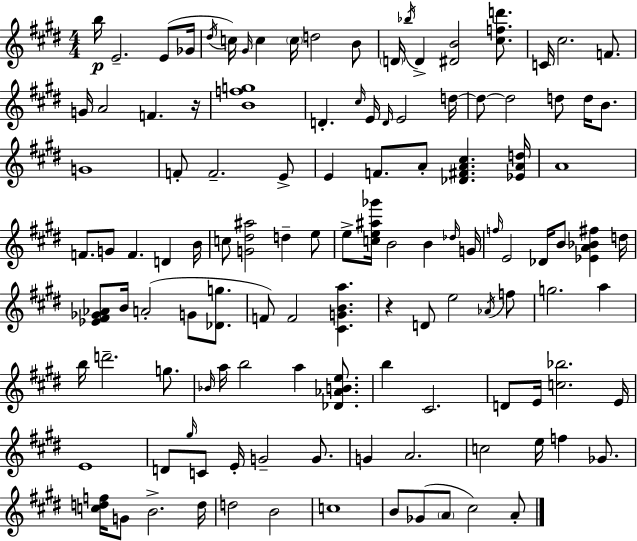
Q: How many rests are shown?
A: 2